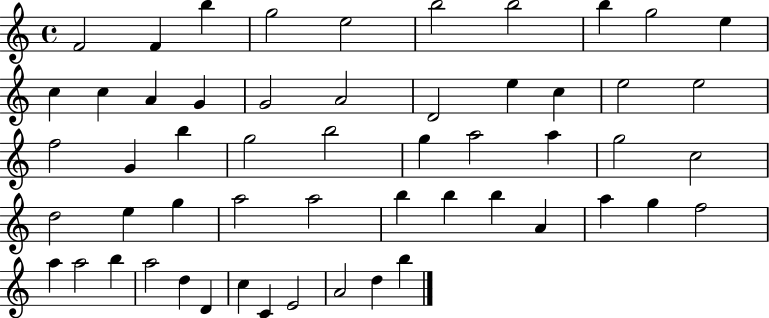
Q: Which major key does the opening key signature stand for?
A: C major